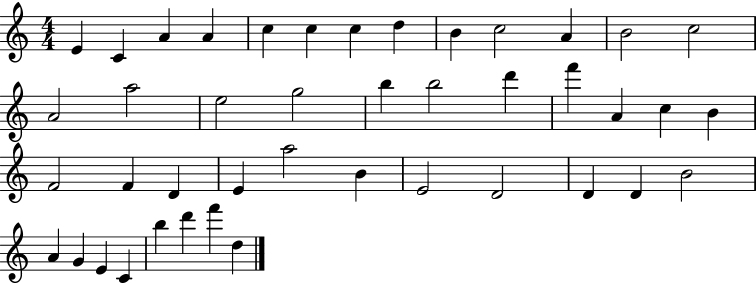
{
  \clef treble
  \numericTimeSignature
  \time 4/4
  \key c \major
  e'4 c'4 a'4 a'4 | c''4 c''4 c''4 d''4 | b'4 c''2 a'4 | b'2 c''2 | \break a'2 a''2 | e''2 g''2 | b''4 b''2 d'''4 | f'''4 a'4 c''4 b'4 | \break f'2 f'4 d'4 | e'4 a''2 b'4 | e'2 d'2 | d'4 d'4 b'2 | \break a'4 g'4 e'4 c'4 | b''4 d'''4 f'''4 d''4 | \bar "|."
}